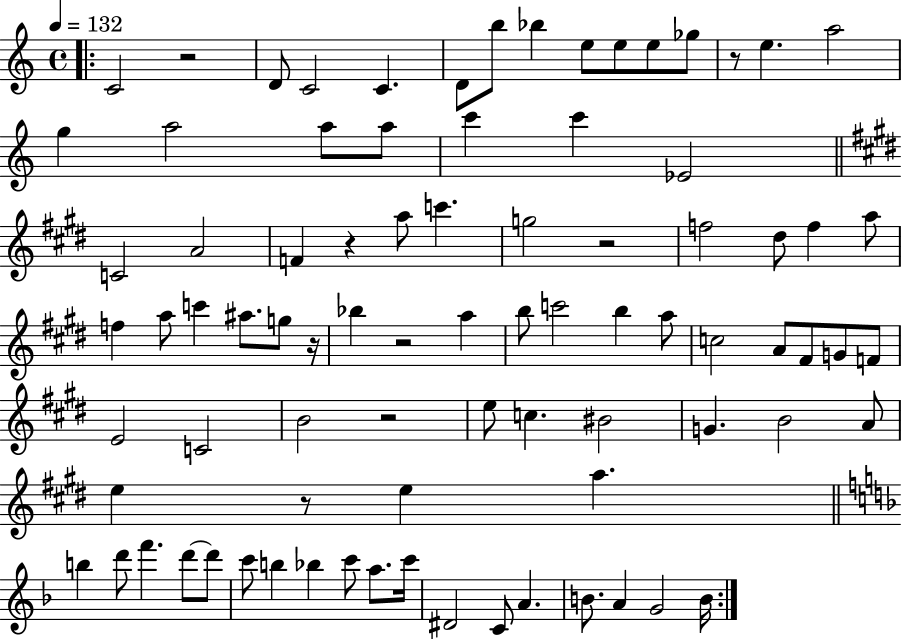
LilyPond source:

{
  \clef treble
  \time 4/4
  \defaultTimeSignature
  \key c \major
  \tempo 4 = 132
  \repeat volta 2 { \bar ".|:" c'2 r2 | d'8 c'2 c'4. | d'8 b''8 bes''4 e''8 e''8 e''8 ges''8 | r8 e''4. a''2 | \break g''4 a''2 a''8 a''8 | c'''4 c'''4 ees'2 | \bar "||" \break \key e \major c'2 a'2 | f'4 r4 a''8 c'''4. | g''2 r2 | f''2 dis''8 f''4 a''8 | \break f''4 a''8 c'''4 ais''8. g''8 r16 | bes''4 r2 a''4 | b''8 c'''2 b''4 a''8 | c''2 a'8 fis'8 g'8 f'8 | \break e'2 c'2 | b'2 r2 | e''8 c''4. bis'2 | g'4. b'2 a'8 | \break e''4 r8 e''4 a''4. | \bar "||" \break \key f \major b''4 d'''8 f'''4. d'''8~ d'''8 | c'''8 b''4 bes''4 c'''8 a''8. c'''16 | dis'2 c'8 a'4. | b'8. a'4 g'2 b'16 | \break }
}